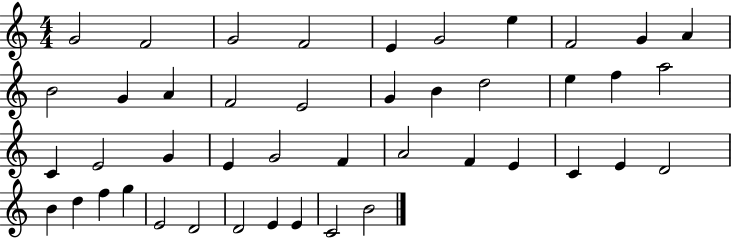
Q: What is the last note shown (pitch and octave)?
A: B4